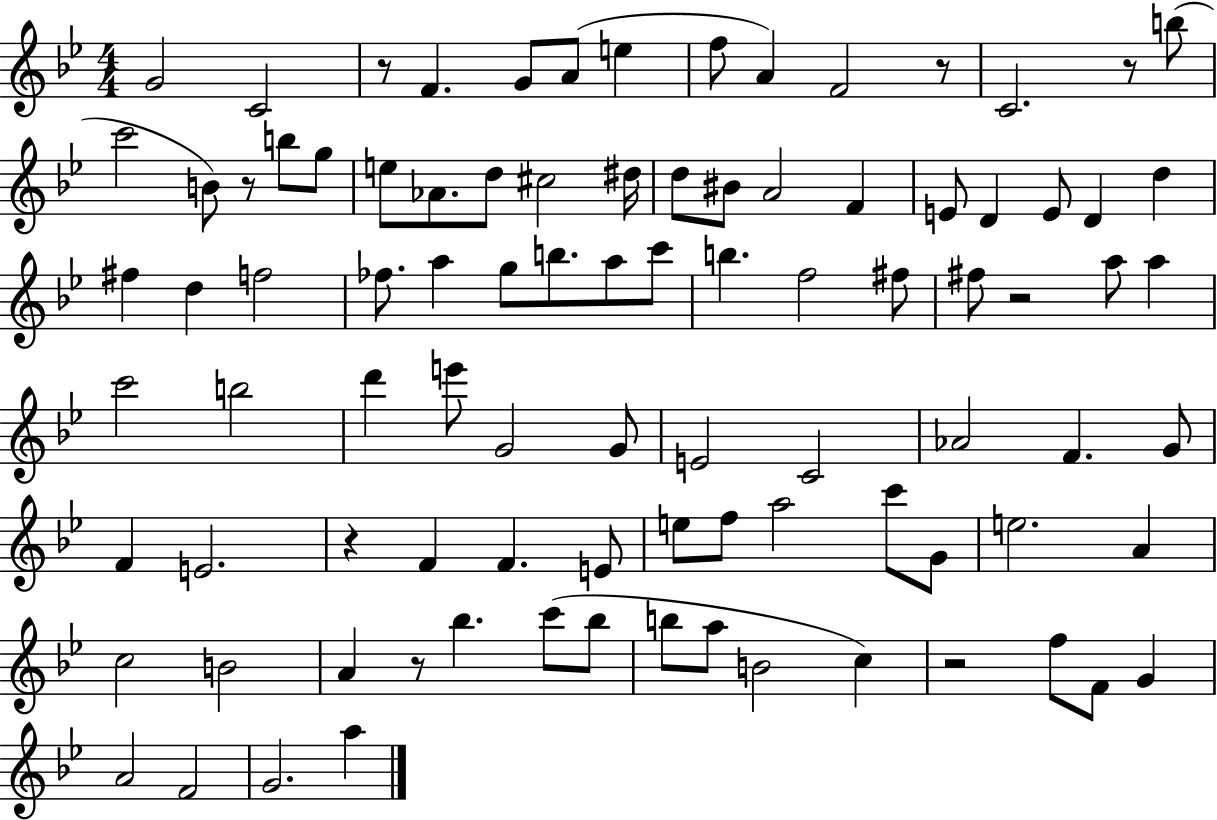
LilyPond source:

{
  \clef treble
  \numericTimeSignature
  \time 4/4
  \key bes \major
  g'2 c'2 | r8 f'4. g'8 a'8( e''4 | f''8 a'4) f'2 r8 | c'2. r8 b''8( | \break c'''2 b'8) r8 b''8 g''8 | e''8 aes'8. d''8 cis''2 dis''16 | d''8 bis'8 a'2 f'4 | e'8 d'4 e'8 d'4 d''4 | \break fis''4 d''4 f''2 | fes''8. a''4 g''8 b''8. a''8 c'''8 | b''4. f''2 fis''8 | fis''8 r2 a''8 a''4 | \break c'''2 b''2 | d'''4 e'''8 g'2 g'8 | e'2 c'2 | aes'2 f'4. g'8 | \break f'4 e'2. | r4 f'4 f'4. e'8 | e''8 f''8 a''2 c'''8 g'8 | e''2. a'4 | \break c''2 b'2 | a'4 r8 bes''4. c'''8( bes''8 | b''8 a''8 b'2 c''4) | r2 f''8 f'8 g'4 | \break a'2 f'2 | g'2. a''4 | \bar "|."
}